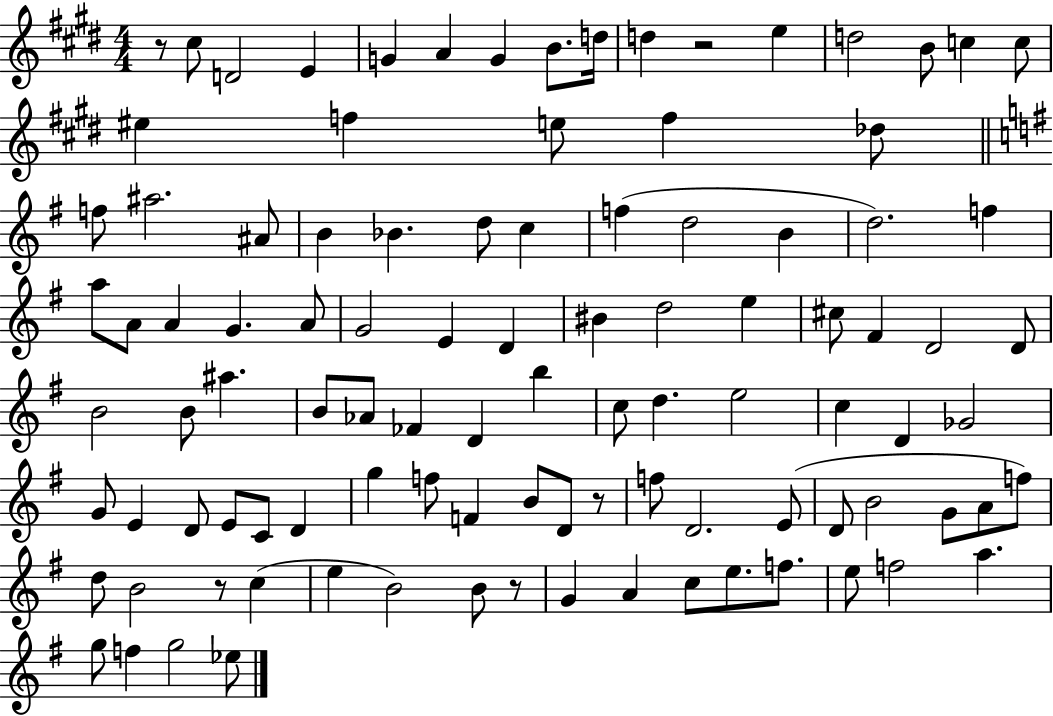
{
  \clef treble
  \numericTimeSignature
  \time 4/4
  \key e \major
  r8 cis''8 d'2 e'4 | g'4 a'4 g'4 b'8. d''16 | d''4 r2 e''4 | d''2 b'8 c''4 c''8 | \break eis''4 f''4 e''8 f''4 des''8 | \bar "||" \break \key e \minor f''8 ais''2. ais'8 | b'4 bes'4. d''8 c''4 | f''4( d''2 b'4 | d''2.) f''4 | \break a''8 a'8 a'4 g'4. a'8 | g'2 e'4 d'4 | bis'4 d''2 e''4 | cis''8 fis'4 d'2 d'8 | \break b'2 b'8 ais''4. | b'8 aes'8 fes'4 d'4 b''4 | c''8 d''4. e''2 | c''4 d'4 ges'2 | \break g'8 e'4 d'8 e'8 c'8 d'4 | g''4 f''8 f'4 b'8 d'8 r8 | f''8 d'2. e'8( | d'8 b'2 g'8 a'8 f''8) | \break d''8 b'2 r8 c''4( | e''4 b'2) b'8 r8 | g'4 a'4 c''8 e''8. f''8. | e''8 f''2 a''4. | \break g''8 f''4 g''2 ees''8 | \bar "|."
}